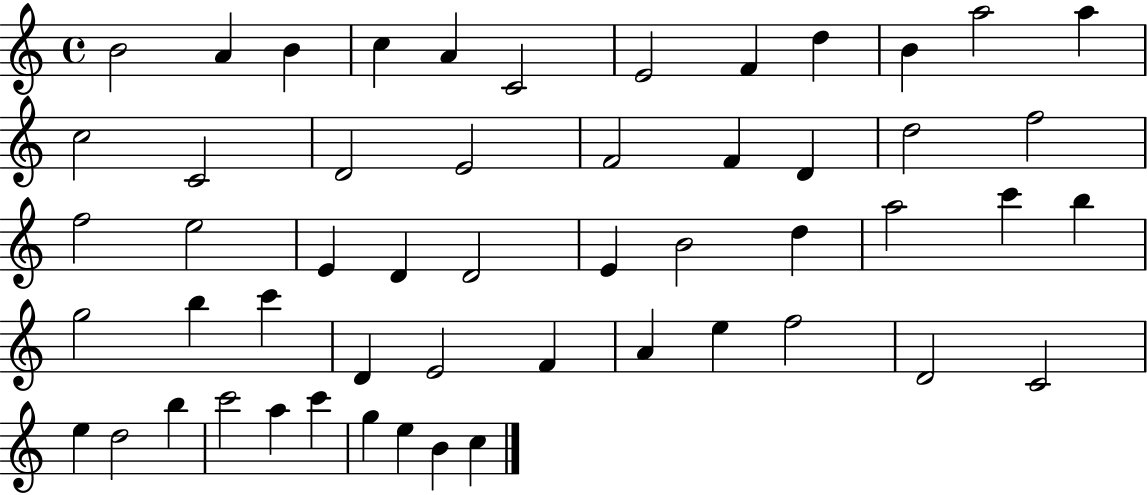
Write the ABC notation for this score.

X:1
T:
M:C
L:1/8
K:C
B4 A2 B2 | c2 A2 C4 | E4 F2 d2 | B2 a4 a2 |
c4 C4 | D4 E4 | F4 F2 D2 | d4 f4 |
f4 e4 | E2 D2 D4 | E2 B4 d2 | a4 c'2 b2 |
g4 b2 c'2 | D2 E4 F2 | A2 e2 f4 | D4 C4 |
e2 d4 b2 | c'4 a2 c'2 | g2 e2 B2 c2 |]